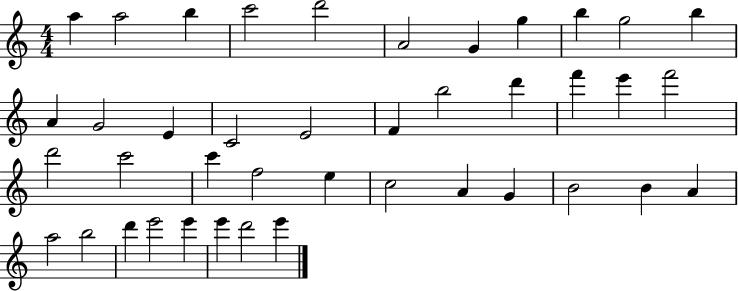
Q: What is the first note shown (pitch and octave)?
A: A5